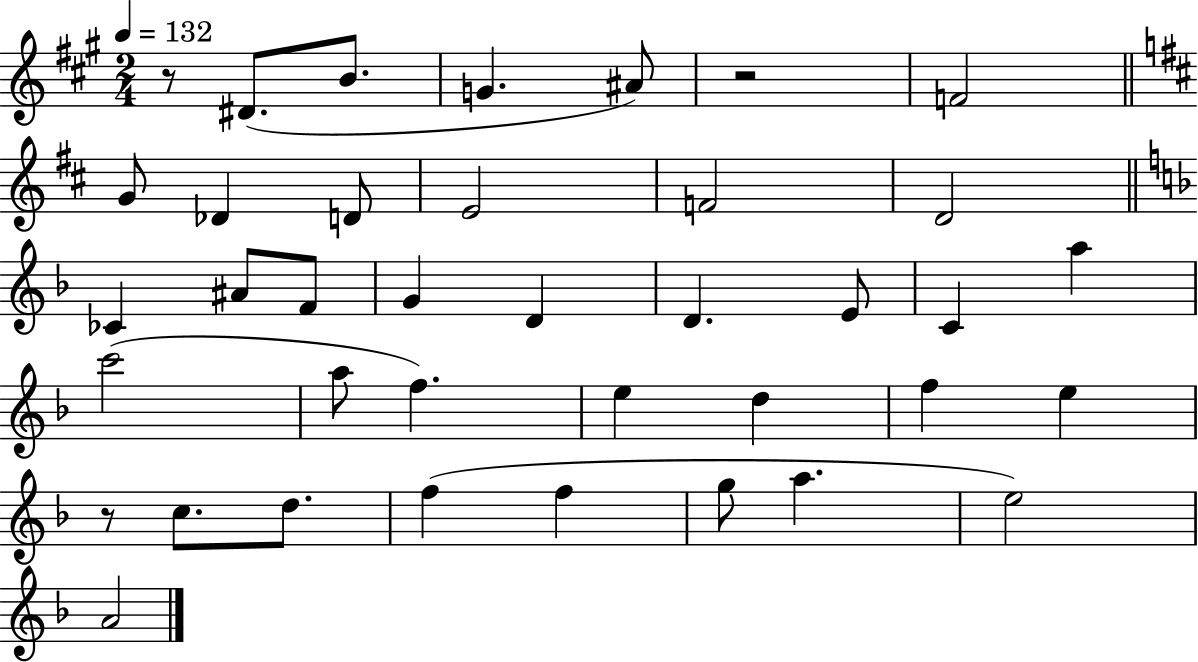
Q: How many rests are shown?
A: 3